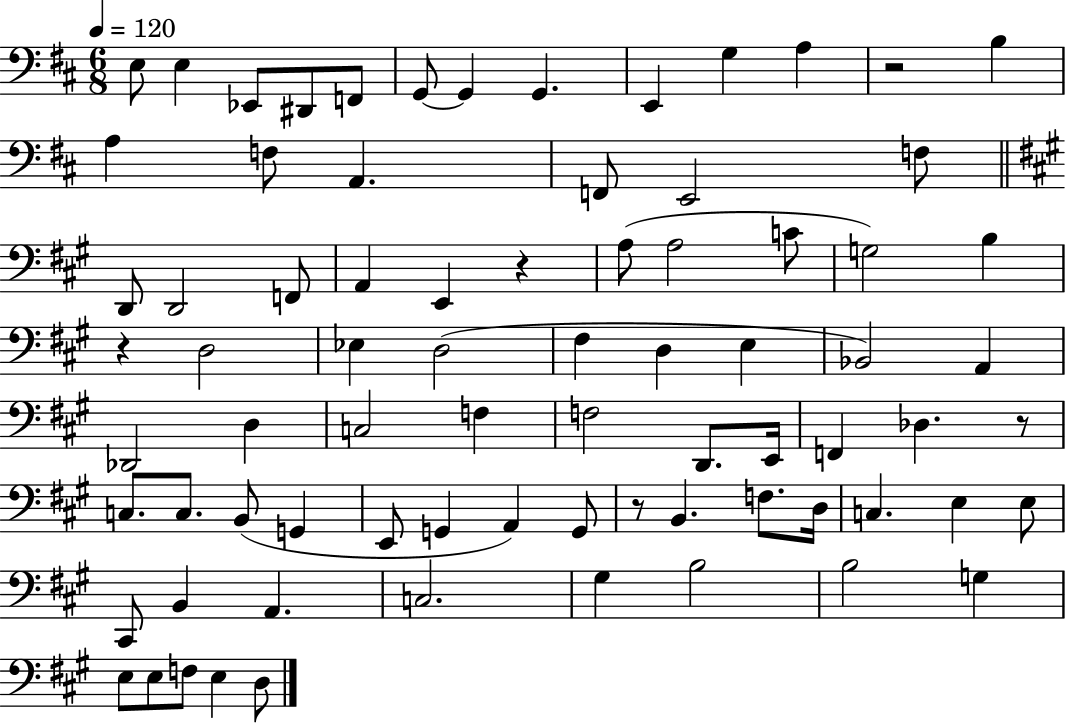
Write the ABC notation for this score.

X:1
T:
M:6/8
L:1/8
Q:1/4=120
K:D clef=bass
E, E,2 _E,, ^D,, =F,, | G,,- G,,2 G,,3 | E,,2 G,2 A,2 | z4 B,2 |
A,2 =F, A,,3 | =F,, E,,4 =F, ||
K:A clef=bass
D,, D,,4 =F,, | A,,2 E,,2 z2 | (A, A,4 =C | =G,4) B,2 |
z2 D,4 | _E,2 (D,4 | F,2 D,2 E,2 | _B,,4) A,,2 |
_D,,4 =D,2 | =C,4 =F,2 | =F,4 D,,3/2 E,,/2 | =F,,2 _D,3 z |
=C,3/2 =C,3/2 (B,, =G,,2 | E,, =G,,2 A,,2) =G,, | z B,,3 =F,3/2 D,/2 | =C,3 E,2 E, |
C,, B,,2 A,,3 | =C,6 | G,2 B,4 | B,4 =G,2 |
E, E, =F, E,2 D, |]